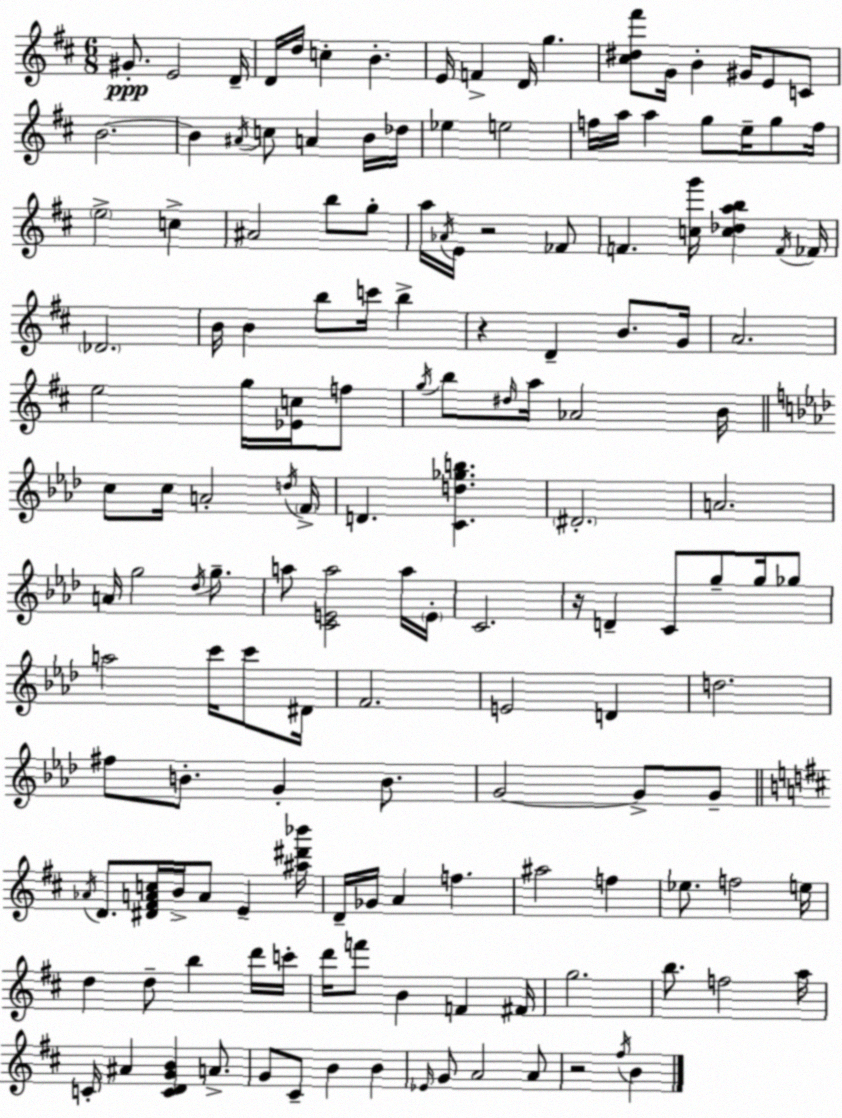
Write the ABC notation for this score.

X:1
T:
M:6/8
L:1/8
K:D
!ppp!.^G3/2 E4 !tenuto!D/2 | D/2 d/2 .=c2 .B3 | E/2 !accent!=F2 D/2 g3 | [c^df'] G/2 .B2 ^G/2 E =C |
B6- | B2 {/^A/2} =c =A2 B/2 _d/2 | _e2 =e4 | =f/2 a/2 a2 g !tenuto!e/2 g =f/2 |
!accent!e4 !accent!=c2 | ^A4 b .g | a/2 {/_A/2} E/2 z4 _F | =F3 [=cg']/2 [=c_dab]2 {/=F/2} _F/2 |
_D6 | B/2 B2 b =c'/2 !accent!b2 | z2 !tenuto!D2 B3/2 G/2 | A6 |
e4 g/2 [_E=c]/2 =f | {/g/2} b {^d/2} a/2 _A4 B/2 ||
K:Ab
c c/2 .=A4 {/=d/2} !accent!F/2 | =D3 [C=d_g=b]3 | .^D6 | =A6 |
=A/2 g4 {/d/2} !tenuto!g3/2 | =a [C=E=a]4 =a/2 .=E/2 | C6 | z/2 !tenuto!=D2 C !tenuto!g g/2 _g |
=a4 c'/2 c' ^D/2 | F6 | =E4 =D2 | =d6 |
^f .=B3/2 .G2 =B3/2 | G4- !accent!G !tenuto!G ||
K:Bm
{/_A/2} D3/2 [^DF=A=c]/2 !accent!B/2 =A !tenuto!E2 [^a^d'_b']/2 | !tenuto!D/2 _G/2 A2 =f3 | ^a4 =f2 | _e3/2 =f4 =e/2 |
d2 !tenuto!d b2 d'/2 .=c'/2 | d'/2 =f' B2 =F2 ^F/2 | g6 | b3/2 =f4 a/2 |
.=C/2 ^A2 [=CDGB]2 !accent!=A3/2 | G !tenuto!C B2 B2 | {_E/2} G A4 A | z4 {/f/2} B2 |]